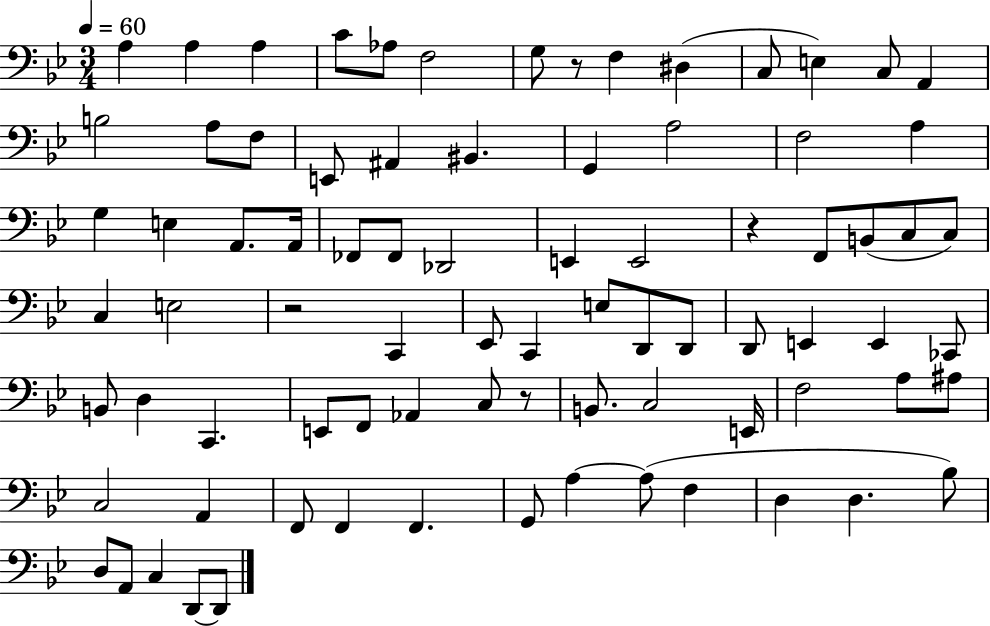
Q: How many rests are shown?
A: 4